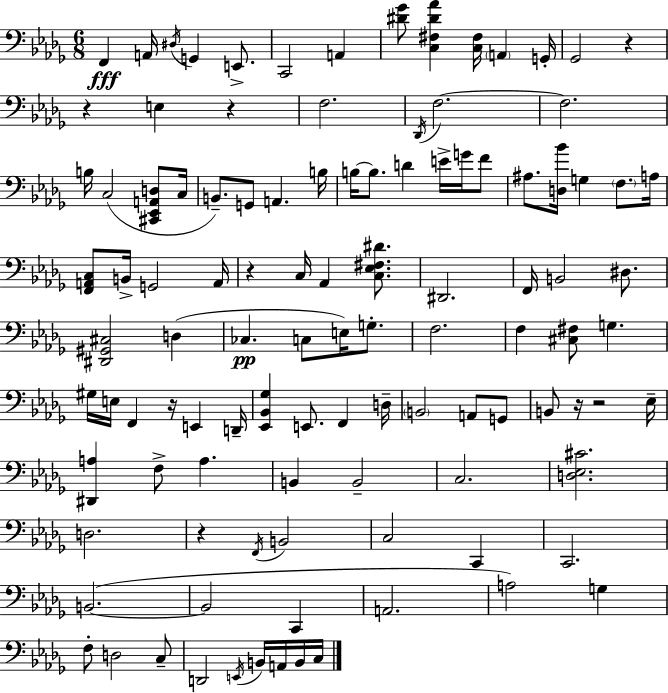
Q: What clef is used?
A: bass